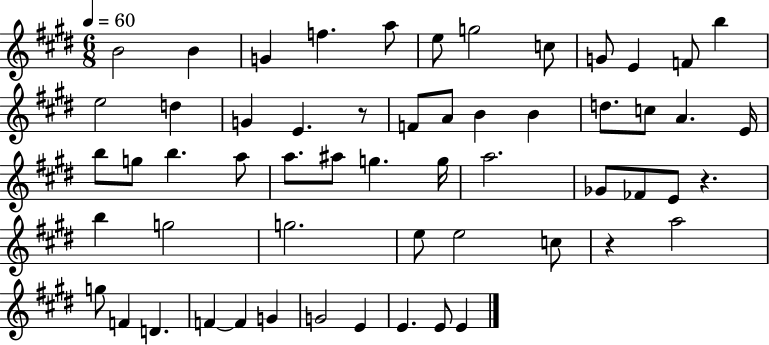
{
  \clef treble
  \numericTimeSignature
  \time 6/8
  \key e \major
  \tempo 4 = 60
  b'2 b'4 | g'4 f''4. a''8 | e''8 g''2 c''8 | g'8 e'4 f'8 b''4 | \break e''2 d''4 | g'4 e'4. r8 | f'8 a'8 b'4 b'4 | d''8. c''8 a'4. e'16 | \break b''8 g''8 b''4. a''8 | a''8. ais''8 g''4. g''16 | a''2. | ges'8 fes'8 e'8 r4. | \break b''4 g''2 | g''2. | e''8 e''2 c''8 | r4 a''2 | \break g''8 f'4 d'4. | f'4~ f'4 g'4 | g'2 e'4 | e'4. e'8 e'4 | \break \bar "|."
}